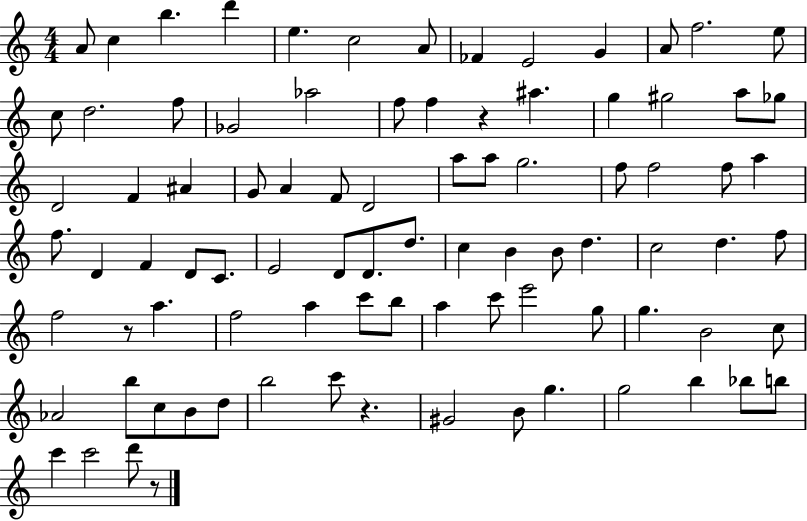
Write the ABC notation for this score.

X:1
T:
M:4/4
L:1/8
K:C
A c2 b3 d'2 | e3 c4 A | _F2 E4 G2 | A f6 e |
c d6 f | _G4 _a4 | f f2 z2 ^a3 | g2 ^g4 a _g |
D4 F2 ^A2 | G A2 F D4 | a a g6 | f f4 f a2 |
f3/2 D2 F2 D C3/2 | E4 D D3/2 d3/2 | c2 B2 B d3 | c4 d3 f |
f4 z a3 | f4 a2 c' b | a2 c' e'4 g | g3 B4 c |
_A4 b c B d | b4 c' z3 | ^G4 B =g3 | g4 b2 _b =b |
c'2 c'4 d' z |]